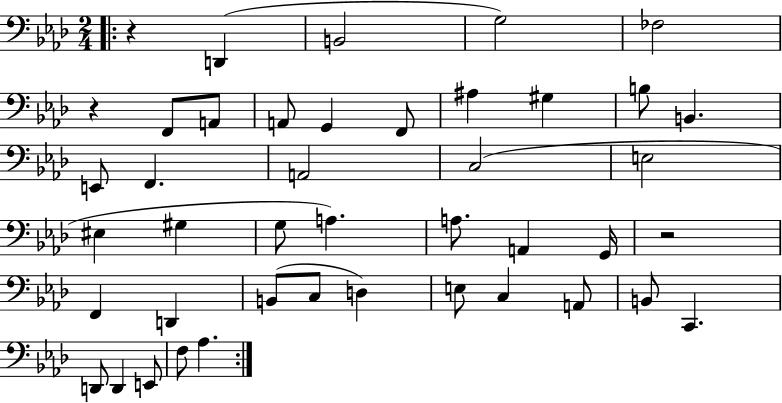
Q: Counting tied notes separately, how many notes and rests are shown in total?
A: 43